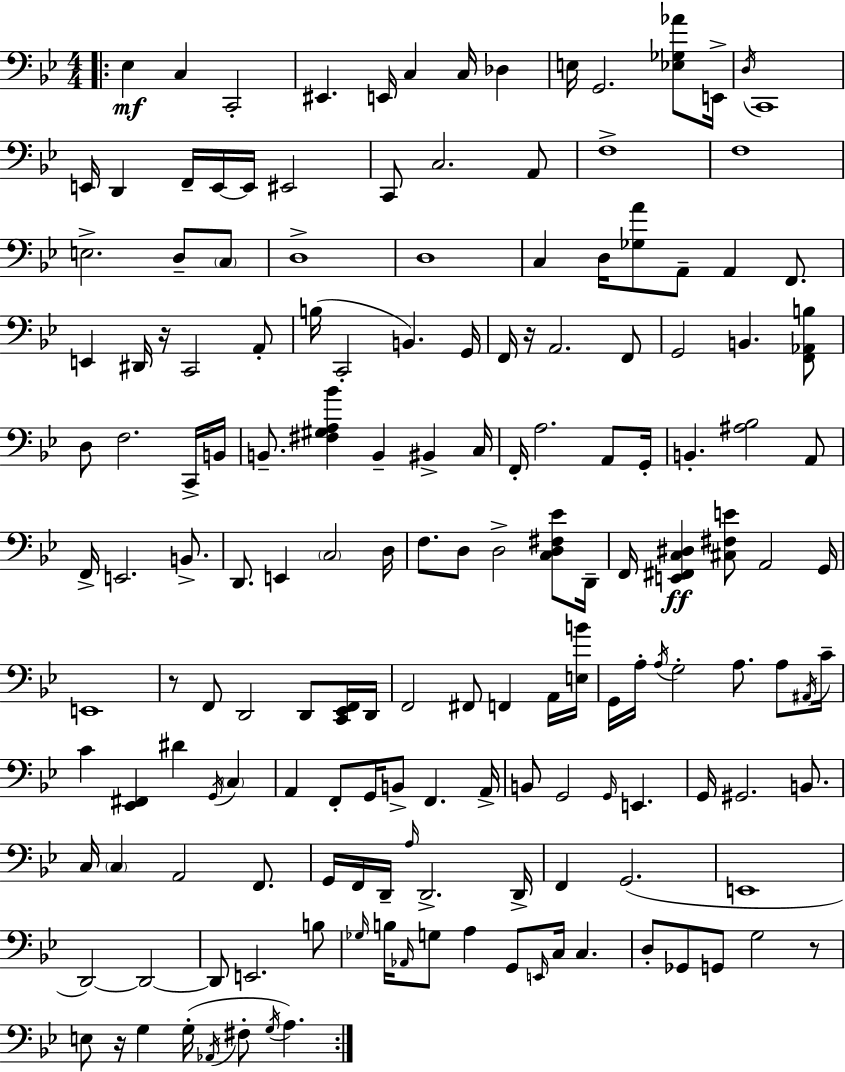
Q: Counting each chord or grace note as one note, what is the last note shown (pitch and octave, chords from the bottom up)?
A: A3